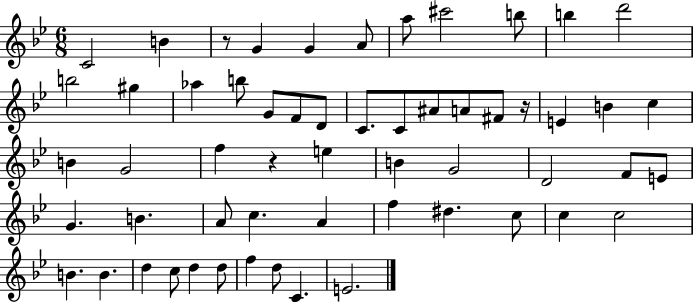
{
  \clef treble
  \numericTimeSignature
  \time 6/8
  \key bes \major
  c'2 b'4 | r8 g'4 g'4 a'8 | a''8 cis'''2 b''8 | b''4 d'''2 | \break b''2 gis''4 | aes''4 b''8 g'8 f'8 d'8 | c'8. c'8 ais'8 a'8 fis'8 r16 | e'4 b'4 c''4 | \break b'4 g'2 | f''4 r4 e''4 | b'4 g'2 | d'2 f'8 e'8 | \break g'4. b'4. | a'8 c''4. a'4 | f''4 dis''4. c''8 | c''4 c''2 | \break b'4. b'4. | d''4 c''8 d''4 d''8 | f''4 d''8 c'4. | e'2. | \break \bar "|."
}